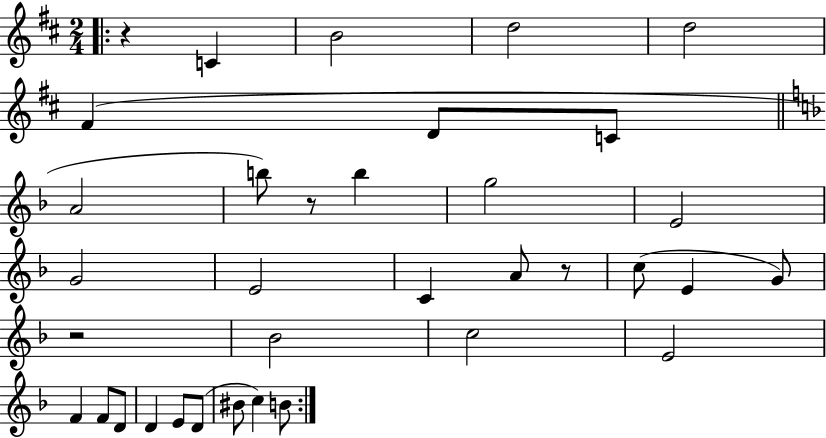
{
  \clef treble
  \numericTimeSignature
  \time 2/4
  \key d \major
  \repeat volta 2 { \bar ".|:" r4 c'4 | b'2 | d''2 | d''2 | \break fis'4( d'8 c'8 | \bar "||" \break \key d \minor a'2 | b''8) r8 b''4 | g''2 | e'2 | \break g'2 | e'2 | c'4 a'8 r8 | c''8( e'4 g'8) | \break r2 | bes'2 | c''2 | e'2 | \break f'4 f'8 d'8 | d'4 e'8 d'8( | bis'8 c''4) b'8 | }
}